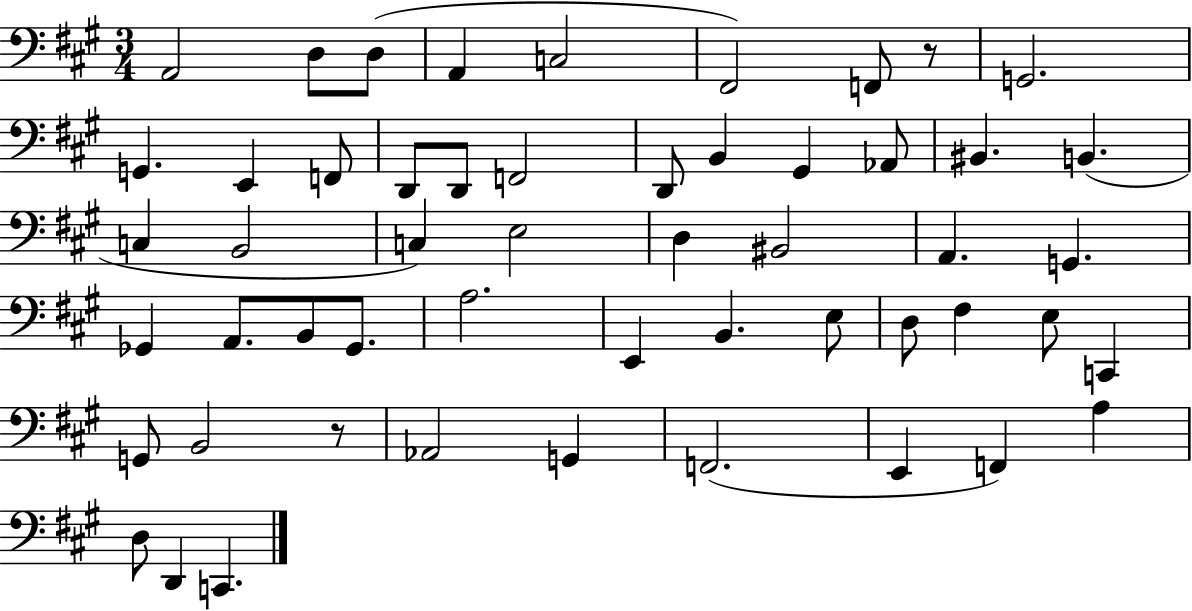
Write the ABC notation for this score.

X:1
T:
M:3/4
L:1/8
K:A clef=bass
A,,4 D, (D, | A,,2 =C,4 | F,,4) =F,, z | =G,,6 |
=G,,3 E,,2 =F,, | D,, D,, =F,,4 | D,, B,,2 G,,2 _A,, | ^B,,3 (=B,,3 |
=C,2 B,,4 | =C,2) E,4 | D,2 ^B,,4 | A,,3 =G,,3 |
_G,,2 A,,3/2 B,, _G,,3/2 | A,6 | E,,2 B,,3 E, | D, F,2 E, =C,,2 |
=G,, B,,4 z | _A,,4 =G,,2 | (=F,,6 | E,,2 =F,,2) A,2 |
D, D,,2 =C,,3 |]